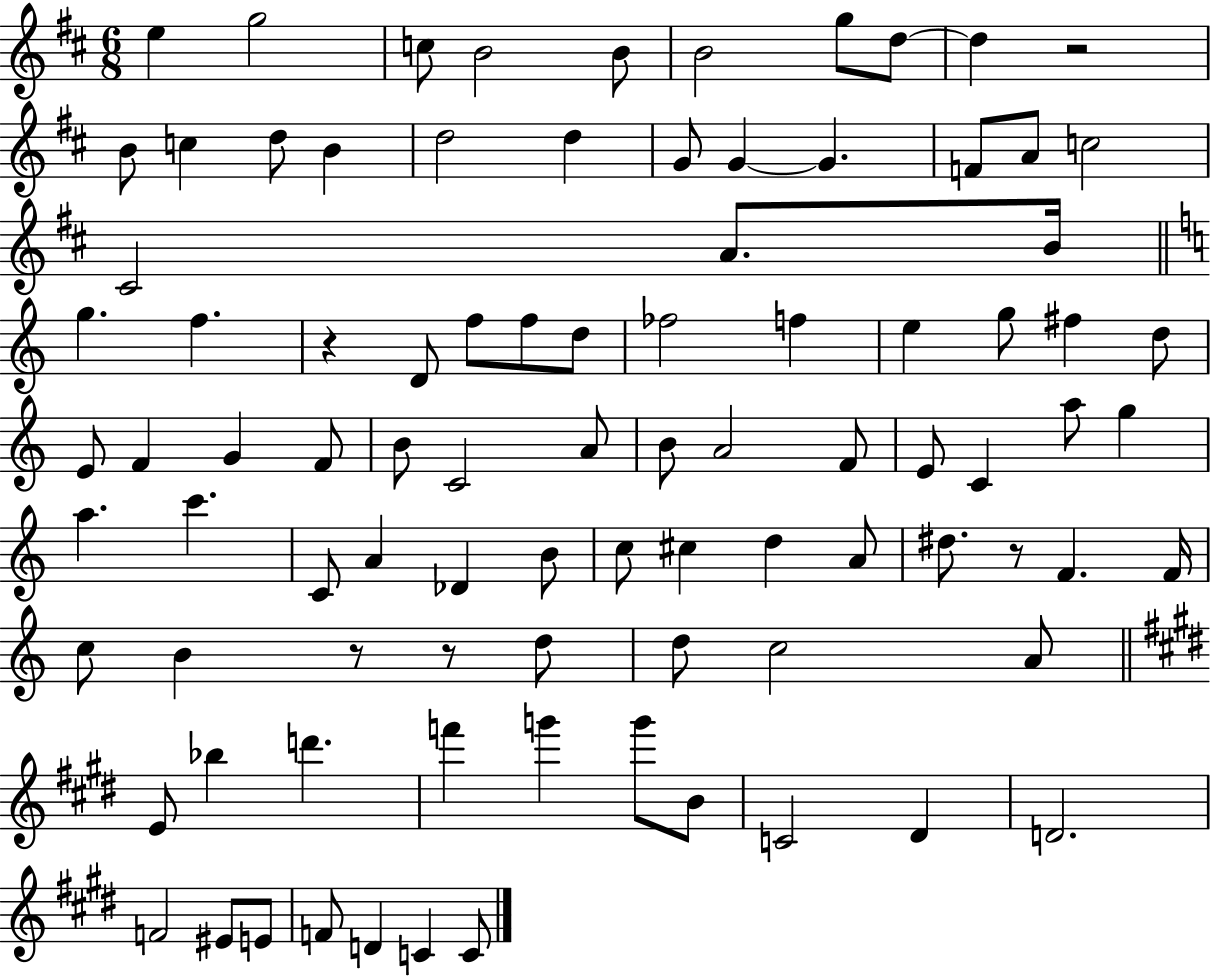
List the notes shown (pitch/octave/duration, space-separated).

E5/q G5/h C5/e B4/h B4/e B4/h G5/e D5/e D5/q R/h B4/e C5/q D5/e B4/q D5/h D5/q G4/e G4/q G4/q. F4/e A4/e C5/h C#4/h A4/e. B4/s G5/q. F5/q. R/q D4/e F5/e F5/e D5/e Fb5/h F5/q E5/q G5/e F#5/q D5/e E4/e F4/q G4/q F4/e B4/e C4/h A4/e B4/e A4/h F4/e E4/e C4/q A5/e G5/q A5/q. C6/q. C4/e A4/q Db4/q B4/e C5/e C#5/q D5/q A4/e D#5/e. R/e F4/q. F4/s C5/e B4/q R/e R/e D5/e D5/e C5/h A4/e E4/e Bb5/q D6/q. F6/q G6/q G6/e B4/e C4/h D#4/q D4/h. F4/h E#4/e E4/e F4/e D4/q C4/q C4/e